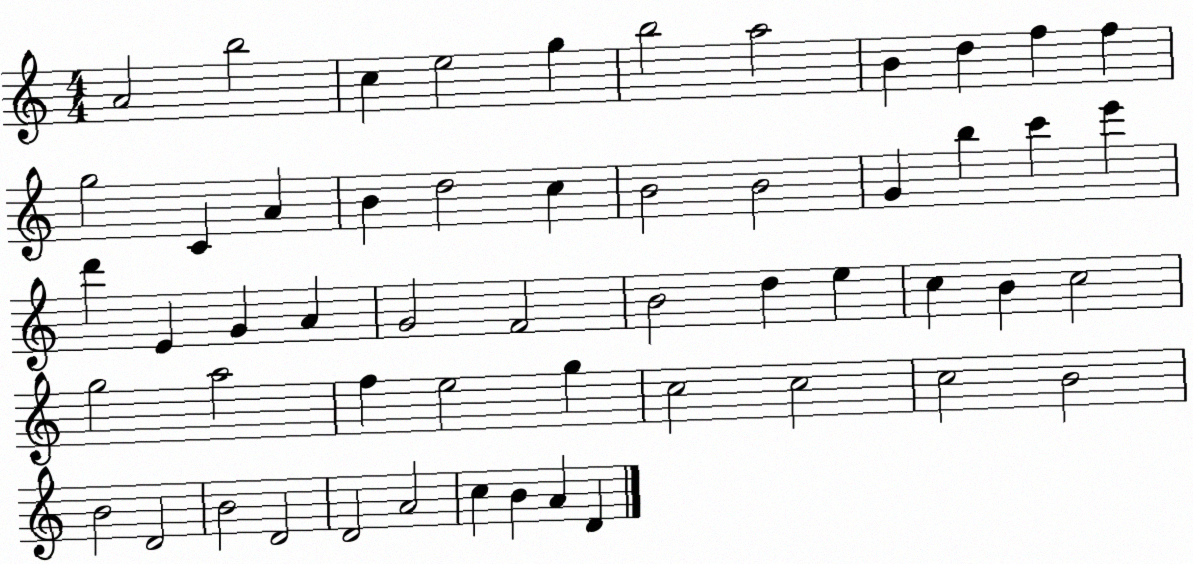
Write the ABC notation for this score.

X:1
T:
M:4/4
L:1/8
K:C
A4 b4 | c2 e4 g2 | b4 a4 | B2 d2 f2 f2 |
g4 C2 A2 | B2 d4 c2 | B4 B4 | G2 b2 c'2 e'2 |
d'2 E2 G2 A2 | G4 F4 | B4 d2 e2 | c2 B2 c4 |
g4 a4 | f2 e4 g2 | c4 c4 | c4 B4 |
B4 D4 | B4 D4 | D4 A4 | c2 B2 A2 D2 |]